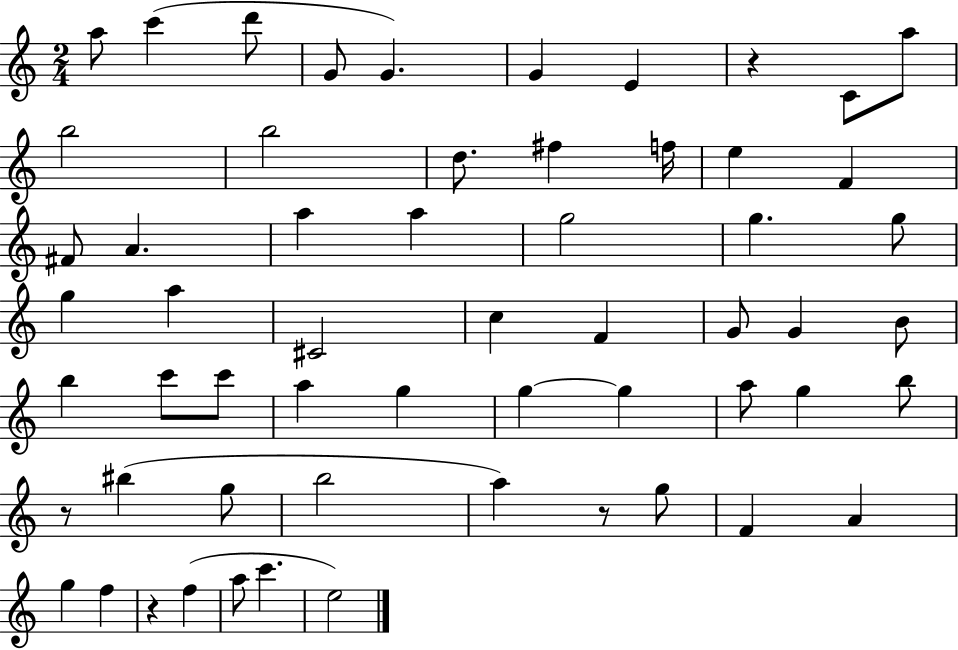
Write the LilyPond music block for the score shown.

{
  \clef treble
  \numericTimeSignature
  \time 2/4
  \key c \major
  a''8 c'''4( d'''8 | g'8 g'4.) | g'4 e'4 | r4 c'8 a''8 | \break b''2 | b''2 | d''8. fis''4 f''16 | e''4 f'4 | \break fis'8 a'4. | a''4 a''4 | g''2 | g''4. g''8 | \break g''4 a''4 | cis'2 | c''4 f'4 | g'8 g'4 b'8 | \break b''4 c'''8 c'''8 | a''4 g''4 | g''4~ g''4 | a''8 g''4 b''8 | \break r8 bis''4( g''8 | b''2 | a''4) r8 g''8 | f'4 a'4 | \break g''4 f''4 | r4 f''4( | a''8 c'''4. | e''2) | \break \bar "|."
}